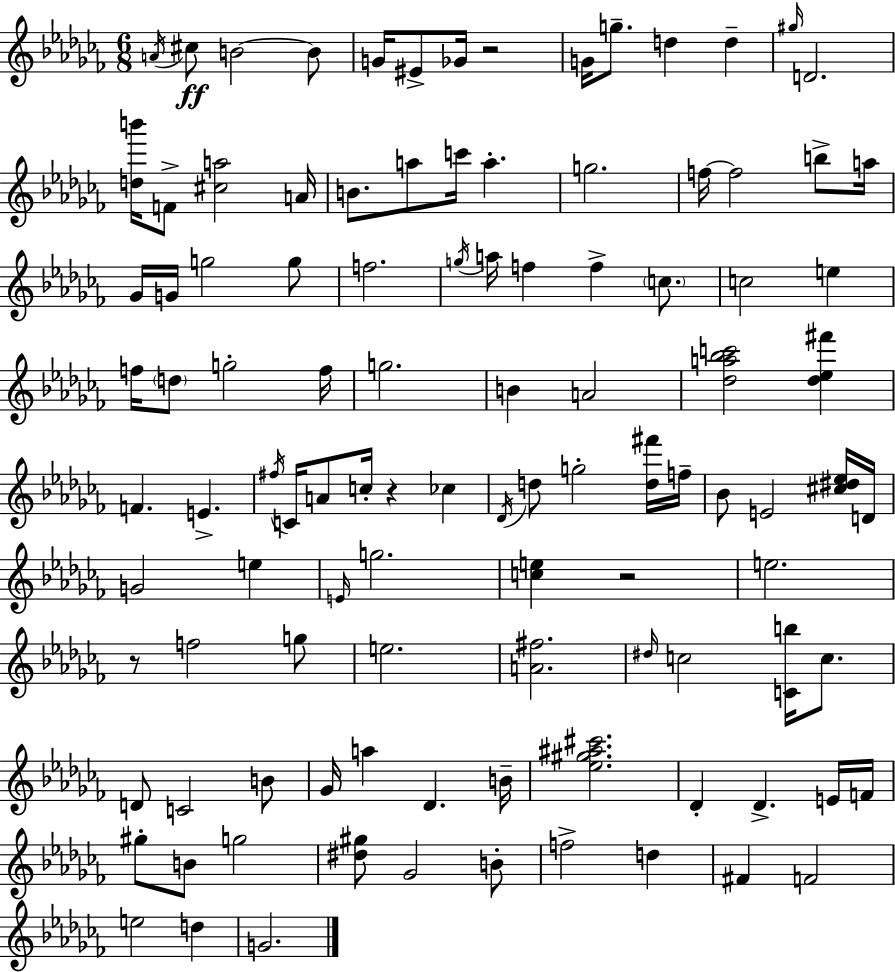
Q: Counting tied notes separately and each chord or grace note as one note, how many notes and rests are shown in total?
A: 106